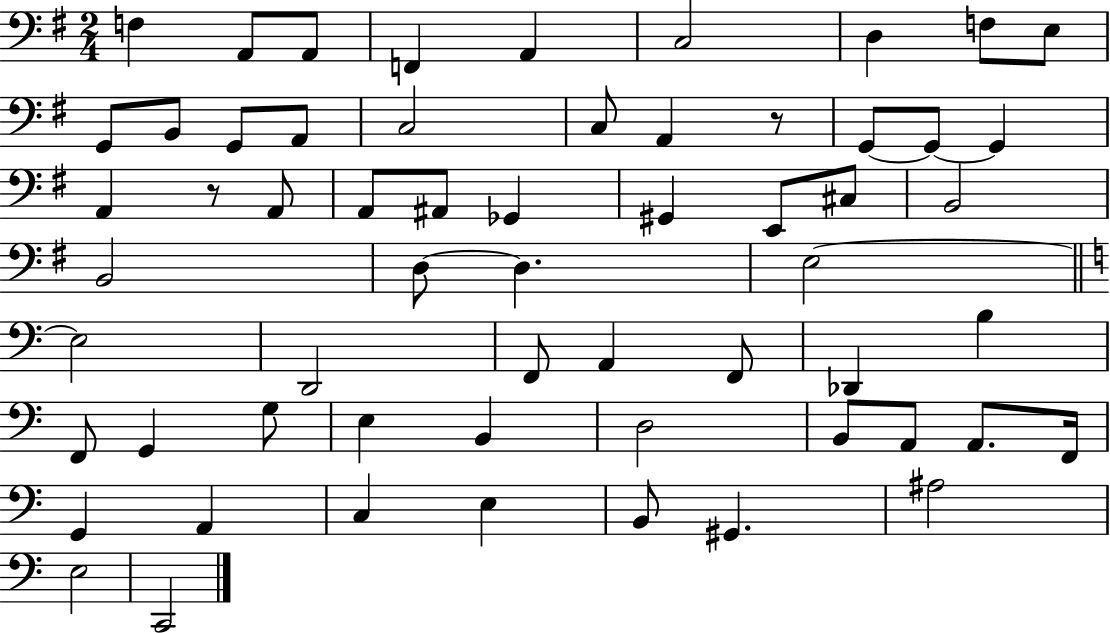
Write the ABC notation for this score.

X:1
T:
M:2/4
L:1/8
K:G clef=bass
=F,2 A,, A,, | =F,,2 A,,2 | C,4 | D,2 =F, E, |
G,, B,, G,, A,, | C,4 | C, A,,2 z | G,,- G,,- G,,2 |
A,,2 z A,, | A,, ^A,, _G,,2 | ^G,,2 E,, ^C, | B,,4 |
B,,4 | D,- D,3 | E,4- ||
K:Am clef=bass
E,4 | D,,4 | F,, A,,2 F,, | _D,,2 B,2 |
F,, G,,2 G, | E,2 B,,2 | D,4 | B,, A,, A,,3/2 F,,/2 |
G,,2 A,,2 | C,2 E,2 | B,, ^G,,3 | ^A,4 |
E,4 | C,,4 |]